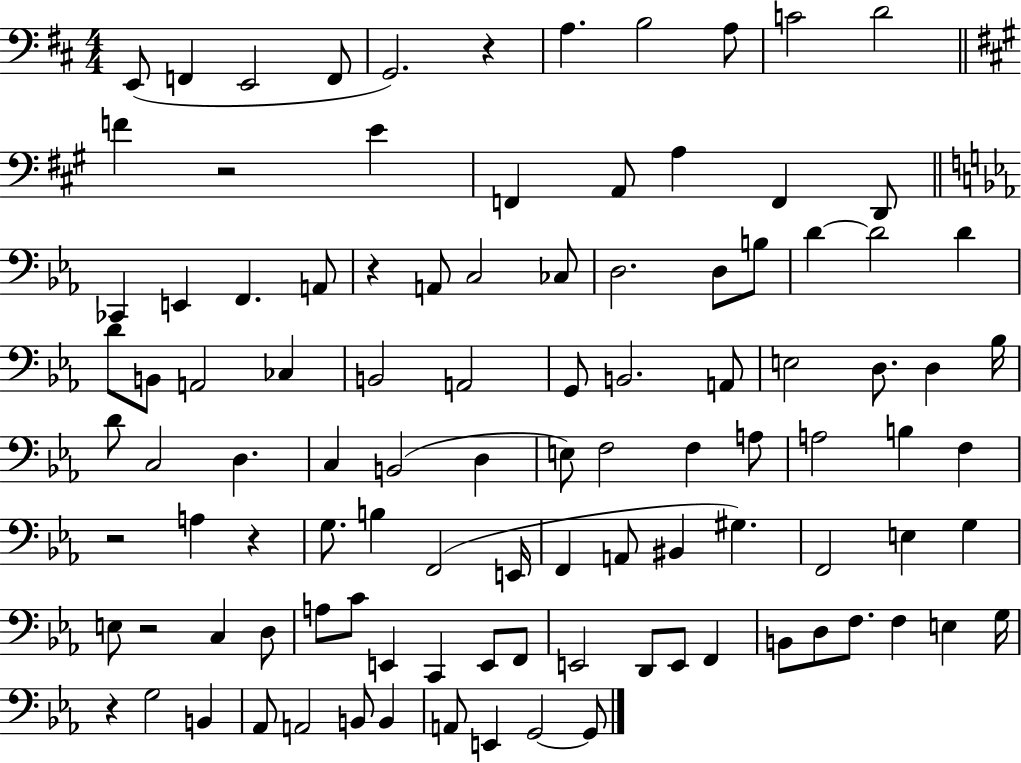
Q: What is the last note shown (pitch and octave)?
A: G2